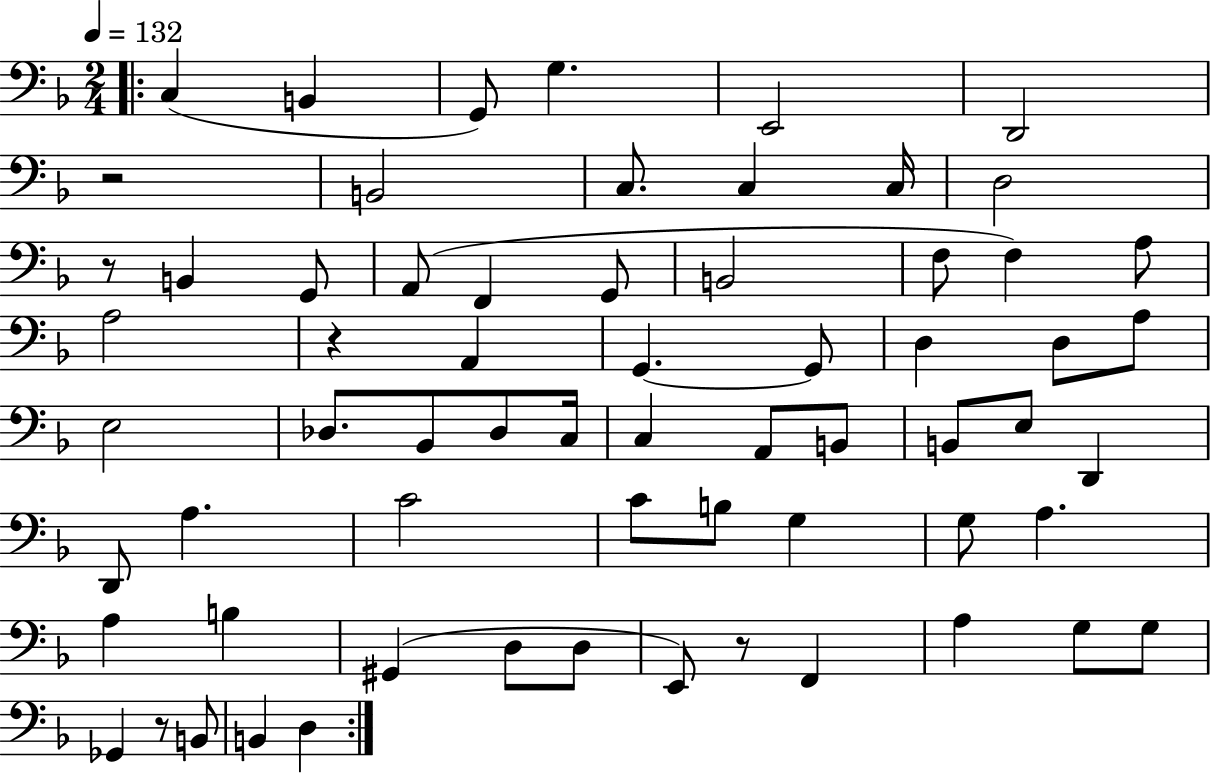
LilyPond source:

{
  \clef bass
  \numericTimeSignature
  \time 2/4
  \key f \major
  \tempo 4 = 132
  \repeat volta 2 { \bar ".|:" c4( b,4 | g,8) g4. | e,2 | d,2 | \break r2 | b,2 | c8. c4 c16 | d2 | \break r8 b,4 g,8 | a,8( f,4 g,8 | b,2 | f8 f4) a8 | \break a2 | r4 a,4 | g,4.~ g,8 | d4 d8 a8 | \break e2 | des8. bes,8 des8 c16 | c4 a,8 b,8 | b,8 e8 d,4 | \break d,8 a4. | c'2 | c'8 b8 g4 | g8 a4. | \break a4 b4 | gis,4( d8 d8 | e,8) r8 f,4 | a4 g8 g8 | \break ges,4 r8 b,8 | b,4 d4 | }
}